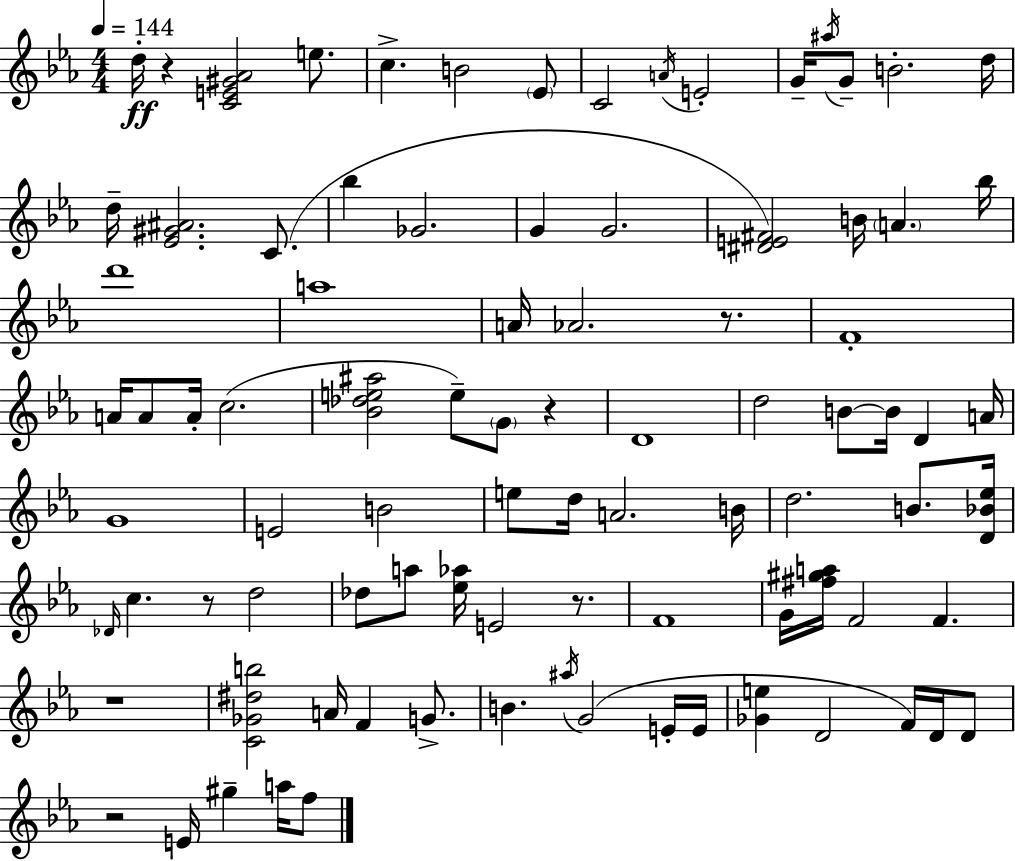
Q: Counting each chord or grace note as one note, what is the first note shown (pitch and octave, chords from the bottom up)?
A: D5